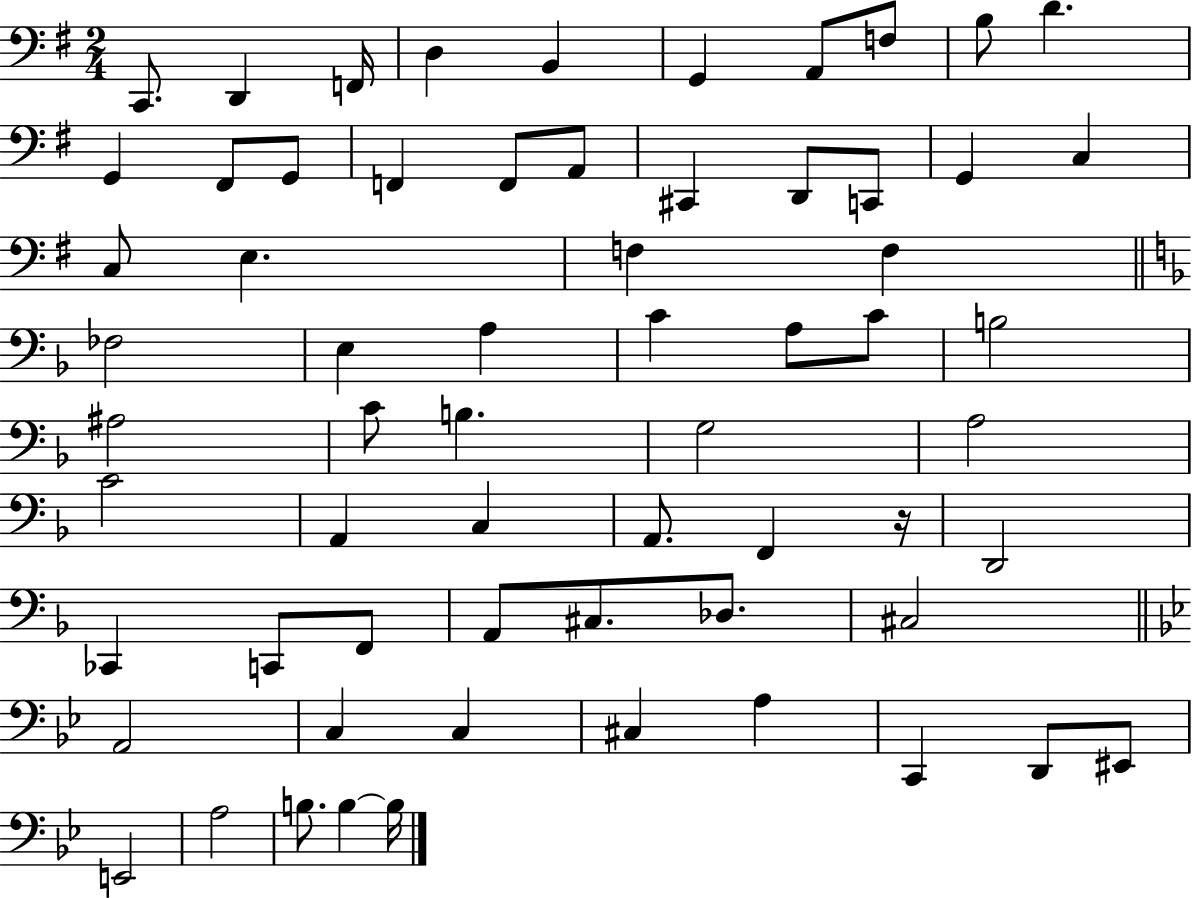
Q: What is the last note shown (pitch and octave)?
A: B3